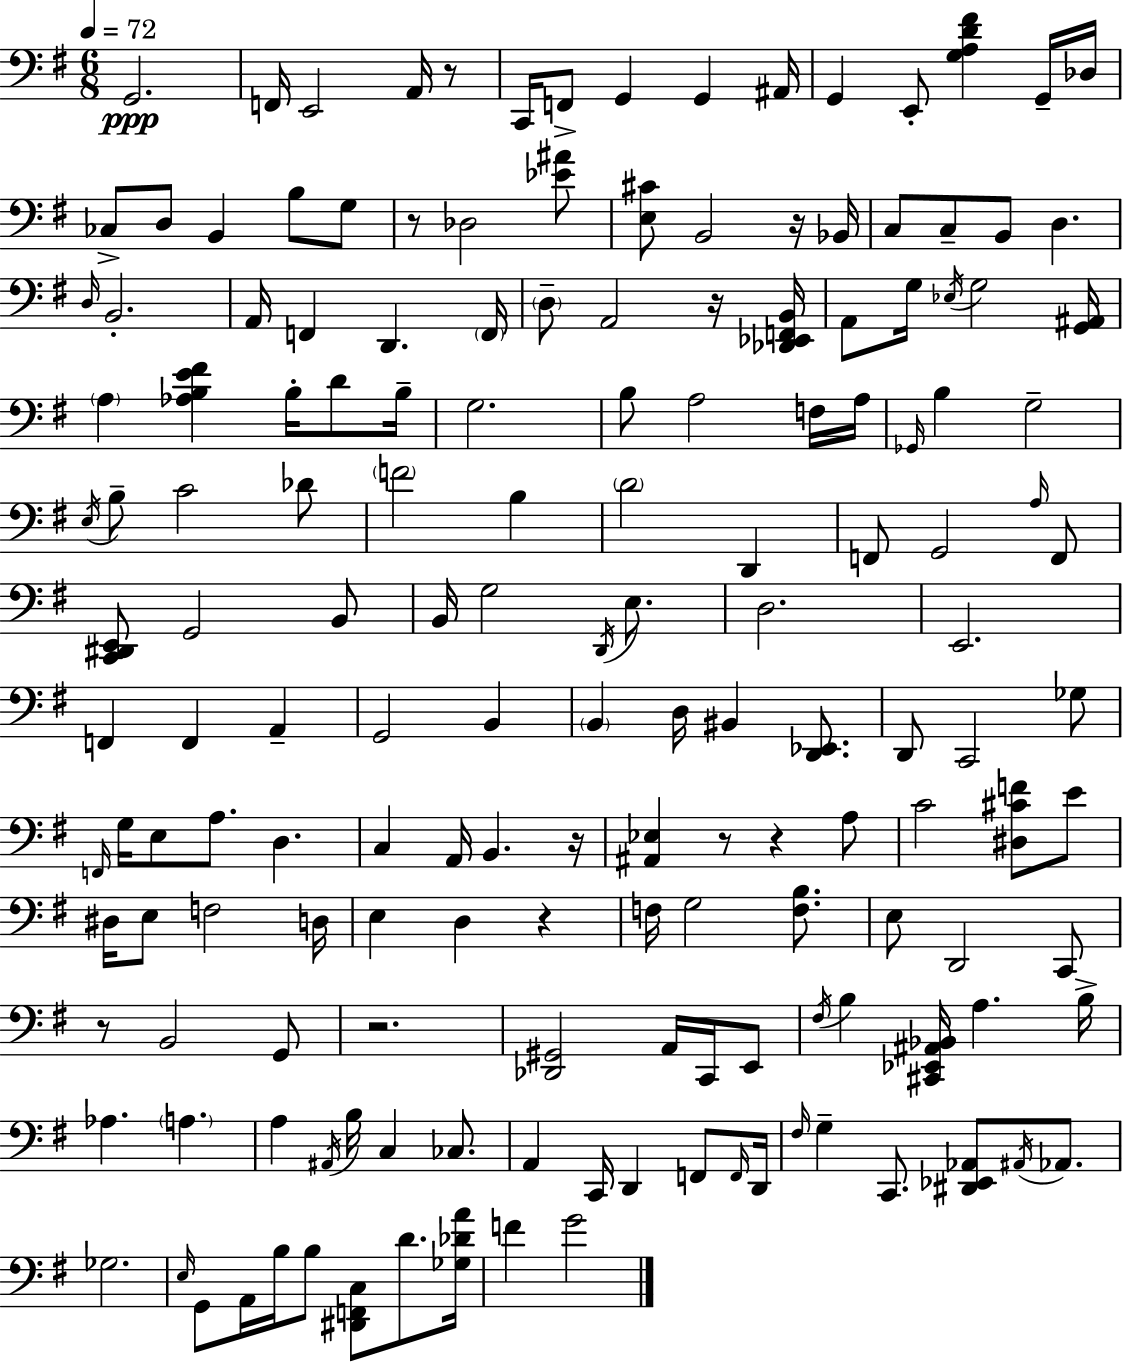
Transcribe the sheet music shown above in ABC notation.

X:1
T:
M:6/8
L:1/8
Q:1/4=72
K:Em clef=bass
!ppp!G,,6 | =F,,/2 E,,4 A,,/2 z | C,,/2 !accent!=F,, G,,2 G,,2 ^A,,/2 | G,,2 .E,, [G,A,DF]2 !tenuto!G,,/2 _D,/2 |
!accent!_C, D, B,,2 B, G, | z _D,4 [_E^A] | [E,^C] B,,4 z/2 _B,,/2 | C, !tenuto!C, B,, D,3 |
{D,/2} .B,,6 | A,,/2 =F,,2 D,,3 =F,,/2 | !tenuto!D, A,,4 z/2 [_D,,_E,,=F,,B,,]/2 | A,, G,/2 {/_E,/2} G,4 [G,,^A,,]/2 |
A,2 [_A,B,EF]2 .B,/2 D !tenuto!B,/2 | G,6 | B, A,4 =F,/2 A,/2 | {_G,,/2} B,2 !tenuto!=G,4 |
{/E,/2} !tenuto!B, C4 _D | =F4 B,2 | D4 D,,2 | =F,, G,,4 {A,/2} =F,, |
[C,,^D,,E,,] G,,4 B,, | B,,/2 G,4 {/D,,/2} E,3/2 | D,6 | E,,6 |
=F,,2 =F,,2 !tenuto!A,,2 | G,,4 B,,2 | B,,2 D,/2 ^B,,2 [D,,_E,,]3/2 | D,, C,,4 _G, |
{=F,,/2} G,/2 E, A,3/2 D,3 | C,2 A,,/2 B,,3 z/2 | [^A,,_E,]2 z z2 =A, | C4 [^D,^C=F] E |
^D,/2 E, =F,4 =D,/2 | E,2 D,2 z2 | =F,/2 G,4 [=F,B,]3/2 | E, D,,4 C,, |
z B,,4 G,, | z6 | [_D,,^G,,]4 A,,/2 C,,/2 E,, | {/F,/2} B,2 [^C,,_E,,^A,,_B,,]/2 =A,3 !accent!=B,/2 |
_A,3 =A,3 | A,2 {/^A,,/2} B,/2 C,2 _C,3/2 | A,,2 C,,/2 D,,2 =F,, {=F,,/2} D,,/2 | {F,/2} !tenuto!G,2 C,,3/2 [^D,,_E,,_A,,] {/^A,,/2} _A,,3/2 |
_G,6 | {E,/2} G,, A,,/2 B,/2 B, [^D,,=F,,C,] =D3/2 [_G,_DA]/2 | =F2 G4 |]